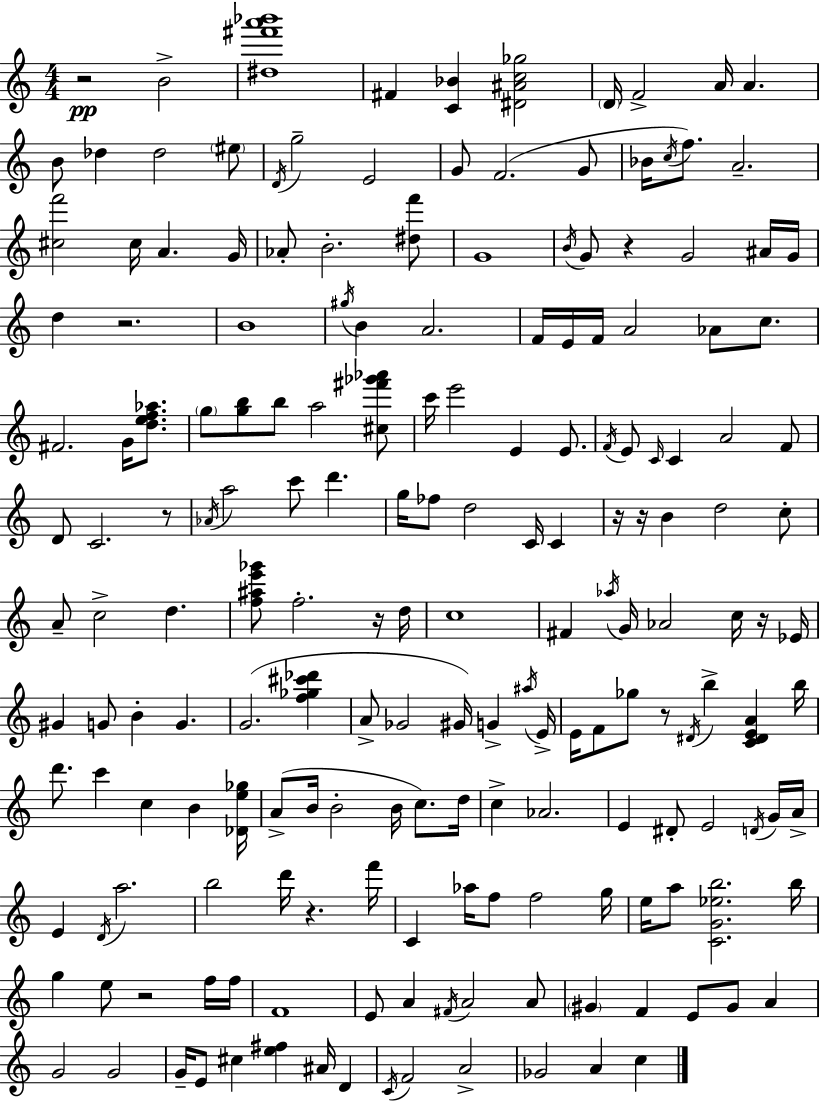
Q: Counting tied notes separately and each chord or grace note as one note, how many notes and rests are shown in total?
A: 185